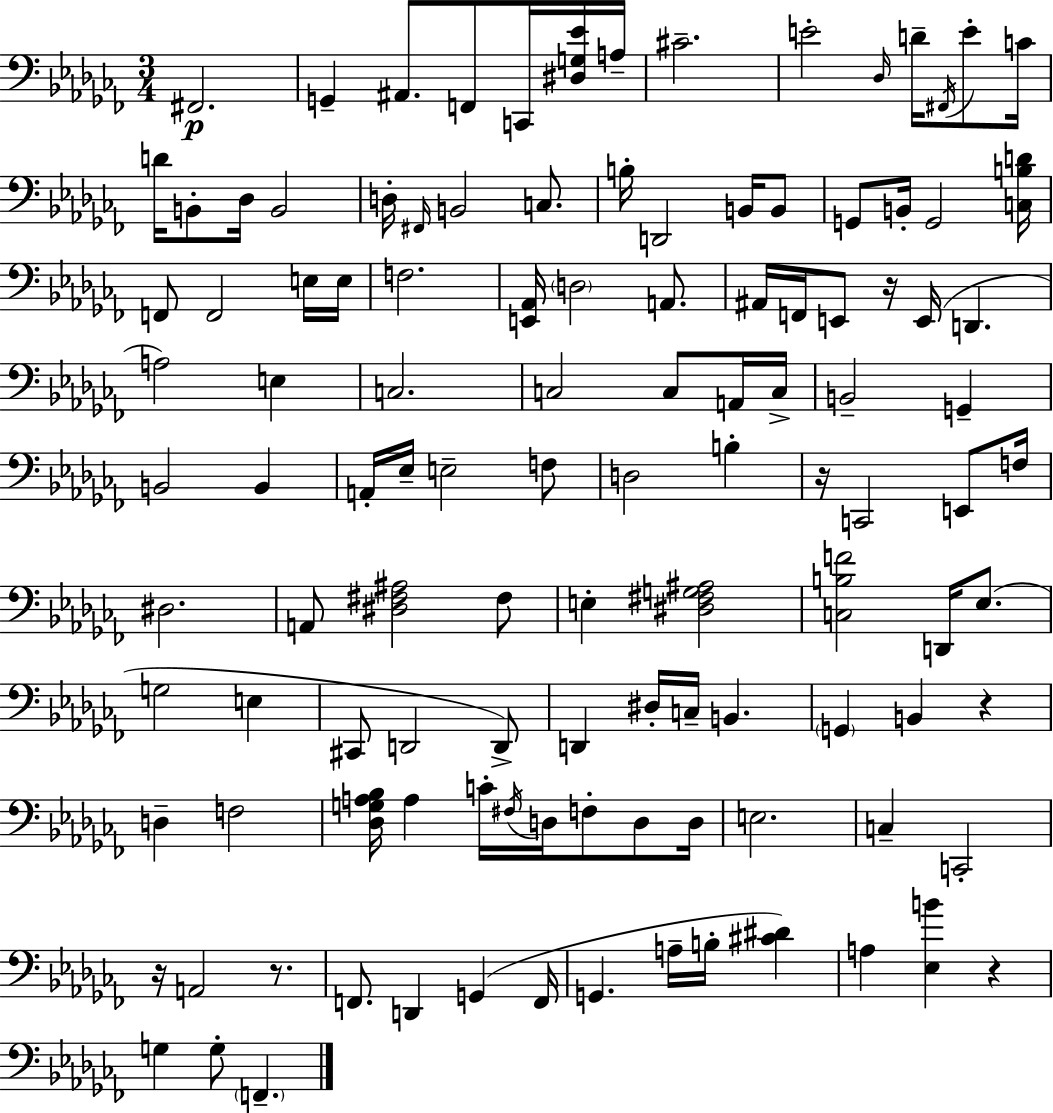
{
  \clef bass
  \numericTimeSignature
  \time 3/4
  \key aes \minor
  fis,2.\p | g,4-- ais,8. f,8 c,16 <dis g ees'>16 a16-- | cis'2.-- | e'2-. \grace { des16 } d'16-- \acciaccatura { fis,16 } e'8-. c'16 | \break d'16 b,8-. des16 b,2 | d16-. \grace { fis,16 } b,2 c8. | b16-. d,2 b,16 b,8 | g,8 b,16-. g,2 <c b d'>16 | \break f,8 f,2 e16 e16 | f2. | <e, aes,>16 \parenthesize d2 a,8. | ais,16 f,16 e,8 r16 e,16( d,4. | \break a2) e4 | c2. | c2 c8 a,16 c16-> | b,2-- g,4-- | \break b,2 b,4 | a,16-. ees16-- e2-- f8 | d2 b4-. | r16 c,2 e,8 f16 | \break dis2. | a,8 <dis fis ais>2 fis8 | e4-. <dis fis g ais>2 | <c b f'>2 d,16 ees8.( | \break g2 e4 | cis,8 d,2 d,8->) | d,4 dis16-. c16-- b,4. | \parenthesize g,4 b,4 r4 | \break d4-- f2 | <des g a bes>16 a4 c'16-. \acciaccatura { fis16 } d16 f8-. d8 d16 | e2. | c4-- c,2-. | \break r16 a,2 r8. | f,8. d,4 g,4( f,16 | g,4. a16-- b16-. <cis' dis'>4) | a4 <ees b'>4 r4 | \break g4 g8-. \parenthesize f,4.-- | \bar "|."
}